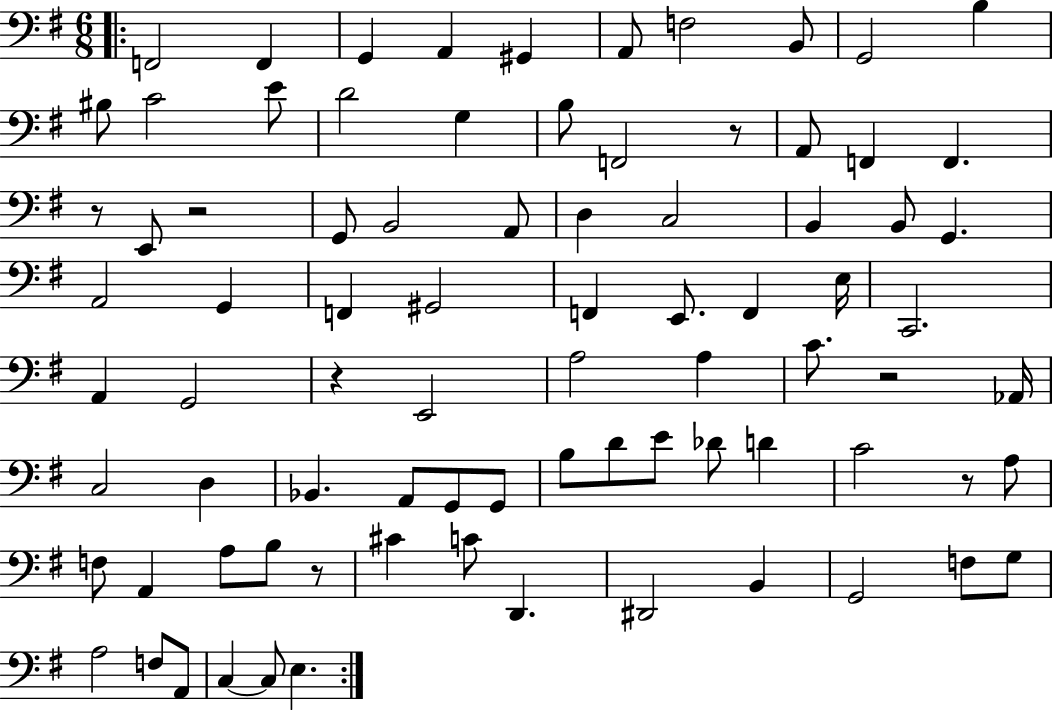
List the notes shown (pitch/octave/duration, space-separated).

F2/h F2/q G2/q A2/q G#2/q A2/e F3/h B2/e G2/h B3/q B#3/e C4/h E4/e D4/h G3/q B3/e F2/h R/e A2/e F2/q F2/q. R/e E2/e R/h G2/e B2/h A2/e D3/q C3/h B2/q B2/e G2/q. A2/h G2/q F2/q G#2/h F2/q E2/e. F2/q E3/s C2/h. A2/q G2/h R/q E2/h A3/h A3/q C4/e. R/h Ab2/s C3/h D3/q Bb2/q. A2/e G2/e G2/e B3/e D4/e E4/e Db4/e D4/q C4/h R/e A3/e F3/e A2/q A3/e B3/e R/e C#4/q C4/e D2/q. D#2/h B2/q G2/h F3/e G3/e A3/h F3/e A2/e C3/q C3/e E3/q.